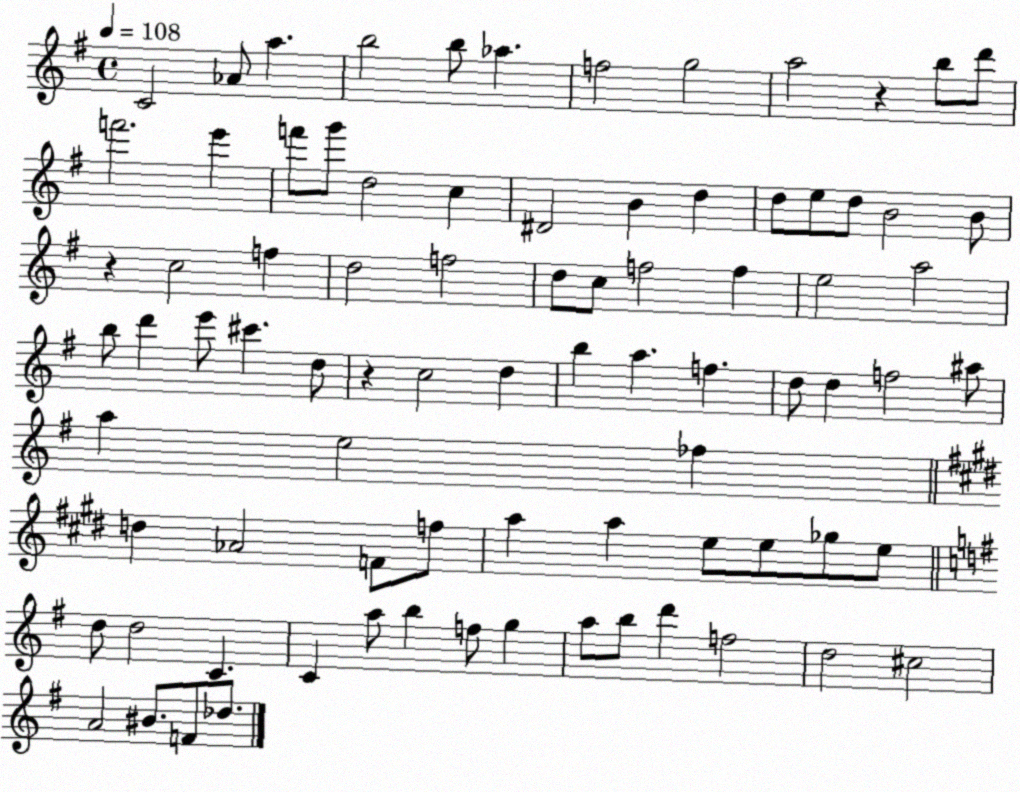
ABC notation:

X:1
T:
M:C
L:1/8
Q:1/4=108
K:G
C4 _A =a3 | b4 b _a3 | =f4 g4 | a4 z2 b d' |
=f'6 e'2 | =f' g' d4 c2 | ^D4 B2 =d2 | d e d B4 B |
z2 c4 =f2 | d4 =f4 | d c =f4 =f2 | e4 a4 |
b d'2 e' ^c'3 d | z2 c4 d2 | b2 a3 =f3 | d d2 =f4 ^a |
a2 e4 _f2 ||
K:E
=d2 _A4 =F =f | a2 a2 e e _g e ||
K:Em
d d4 C3 | C2 a b2 =f g2 | a b d'2 =f4 | d4 ^c4 |
A4 ^B3/2 =F _d3/2 |]